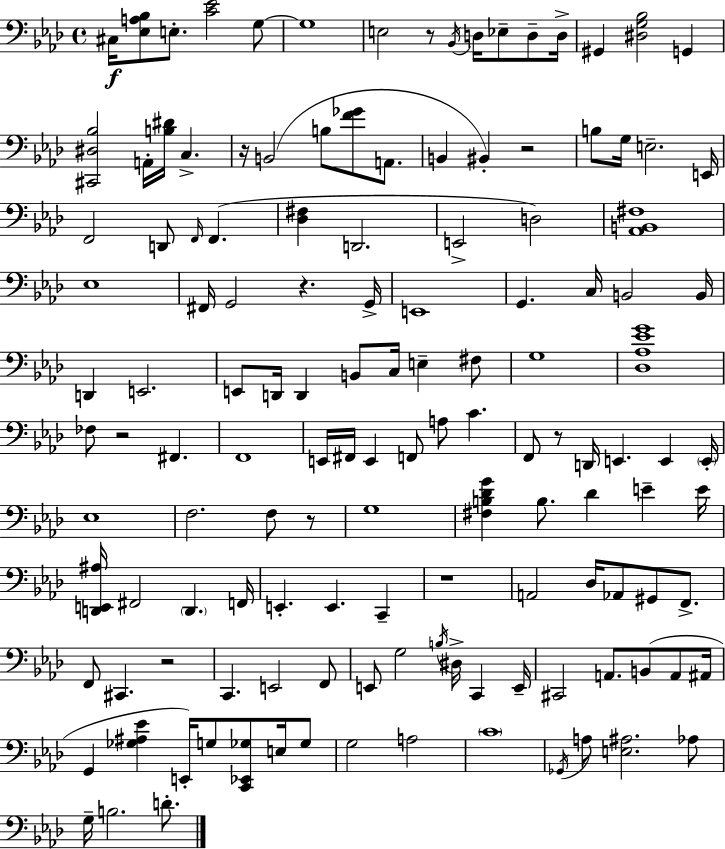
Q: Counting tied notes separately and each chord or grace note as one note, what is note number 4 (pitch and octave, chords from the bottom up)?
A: [C4,Eb4]